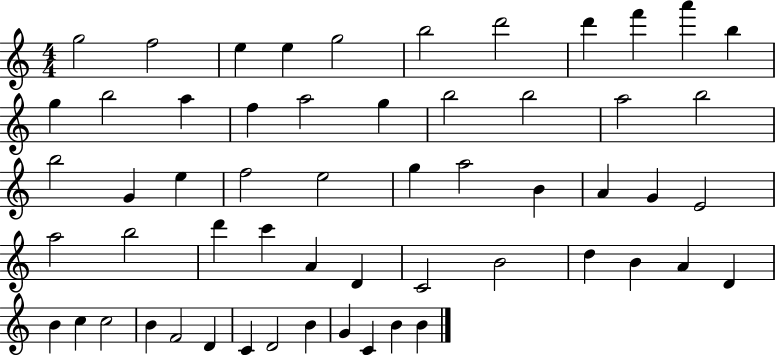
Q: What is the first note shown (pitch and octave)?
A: G5